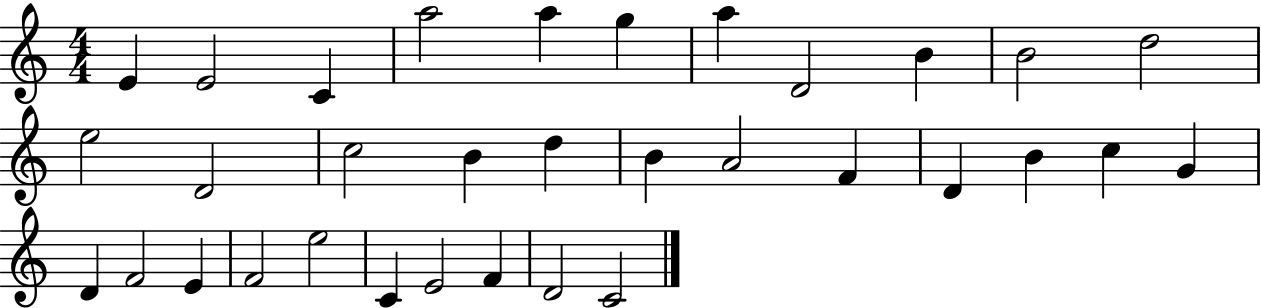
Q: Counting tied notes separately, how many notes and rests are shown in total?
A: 33